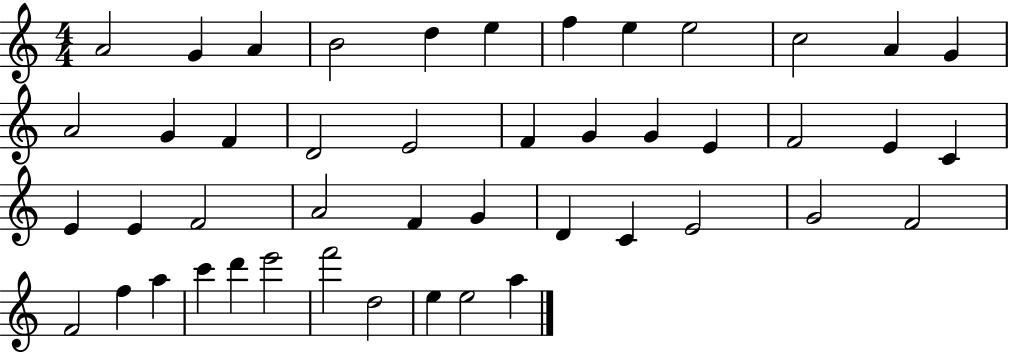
X:1
T:
M:4/4
L:1/8
K:C
A4 G2 A2 | B4 d2 e2 | f2 e2 e4 | c4 A2 G2 |
A4 G2 F2 | D4 E4 | F2 G2 G2 E2 | F4 E2 C2 |
E2 E2 F4 | A4 F2 G2 | D2 C2 E4 | G4 F4 |
F4 f2 a2 | c'2 d'2 e'4 | f'4 d4 | e2 e4 a2 |]